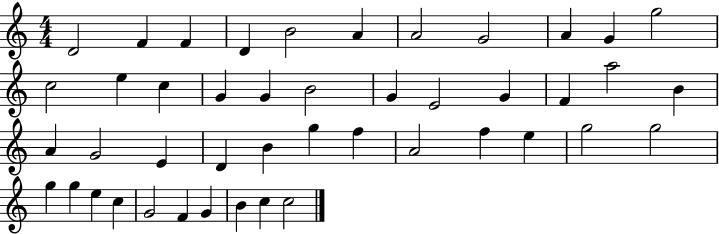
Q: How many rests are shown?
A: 0